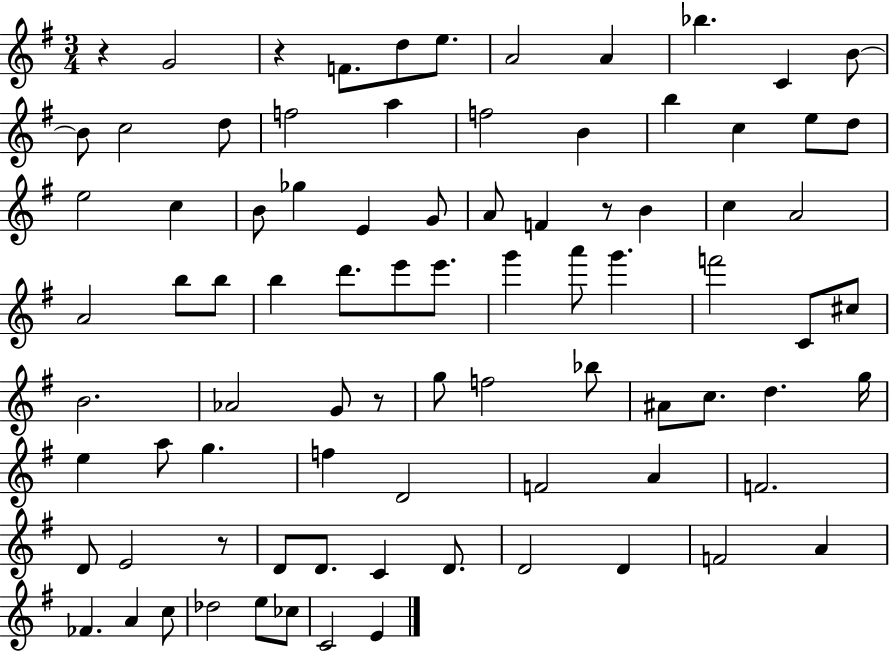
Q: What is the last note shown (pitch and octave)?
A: E4